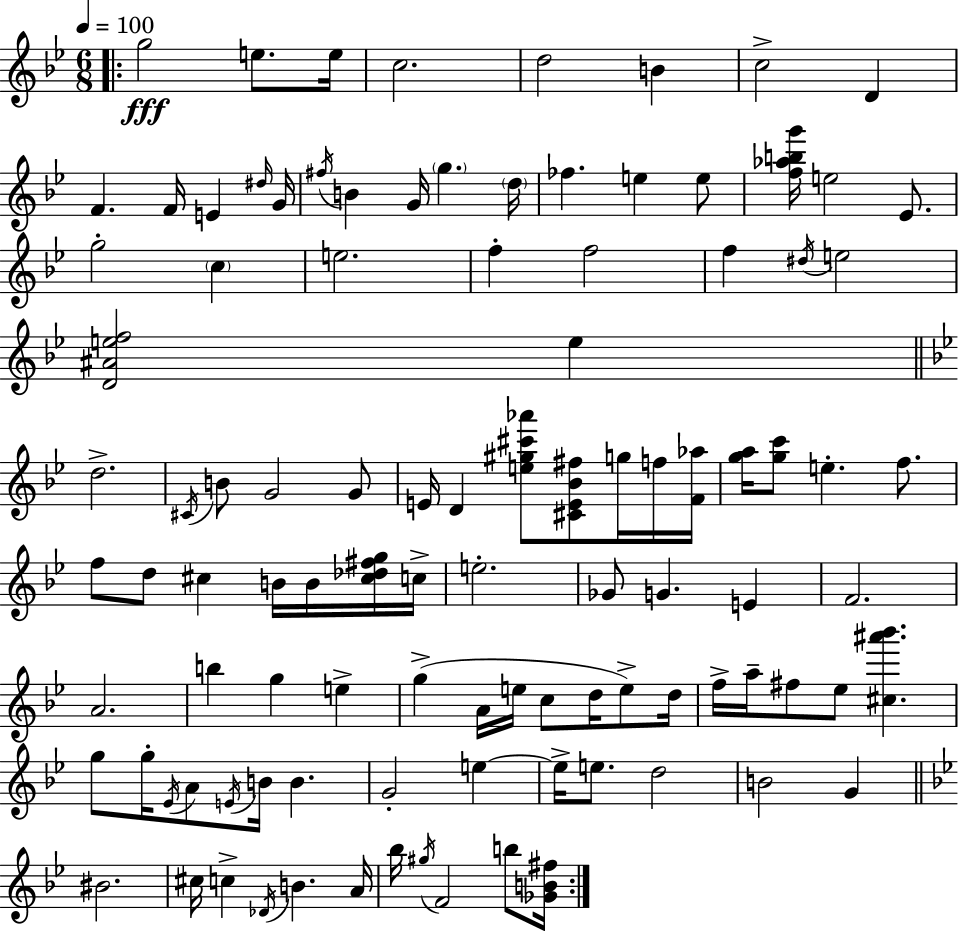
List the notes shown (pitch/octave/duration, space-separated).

G5/h E5/e. E5/s C5/h. D5/h B4/q C5/h D4/q F4/q. F4/s E4/q {D#5/s} G4/s {F#5/s} B4/q G4/s G5/q. D5/s Fb5/q. E5/q E5/e [F5,Ab5,B5,G6]/s E5/h Eb4/e. G5/h C5/q E5/h. F5/q F5/h F5/q {D#5/s} E5/h [D4,A#4,E5,F5]/h E5/q D5/h. {C#4/s} B4/e G4/h G4/e E4/s D4/q [E5,G#5,C#6,Ab6]/e [C#4,E4,Bb4,F#5]/e G5/s F5/s [F4,Ab5]/s [G5,A5]/s [G5,C6]/e E5/q. F5/e. F5/e D5/e C#5/q B4/s B4/s [C#5,Db5,F#5,G5]/s C5/s E5/h. Gb4/e G4/q. E4/q F4/h. A4/h. B5/q G5/q E5/q G5/q A4/s E5/s C5/e D5/s E5/e D5/s F5/s A5/s F#5/e Eb5/e [C#5,A#6,Bb6]/q. G5/e G5/s {Eb4/s} A4/e {E4/s} B4/s B4/q. G4/h E5/q E5/s E5/e. D5/h B4/h G4/q B#4/h. C#5/s C5/q {Db4/s} B4/q. A4/s Bb5/s {G#5/s} F4/h B5/e [Gb4,B4,F#5]/s